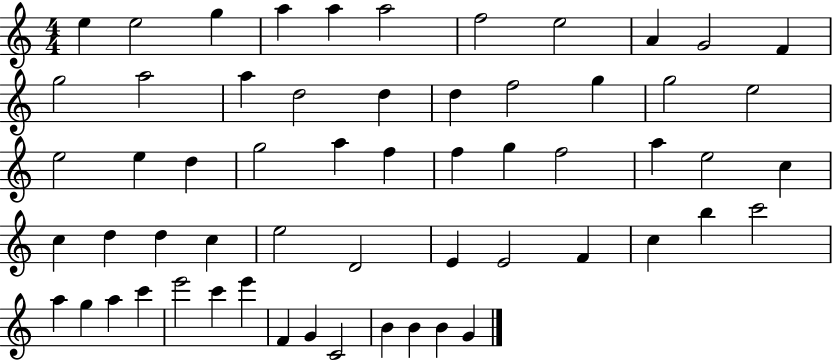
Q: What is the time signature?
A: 4/4